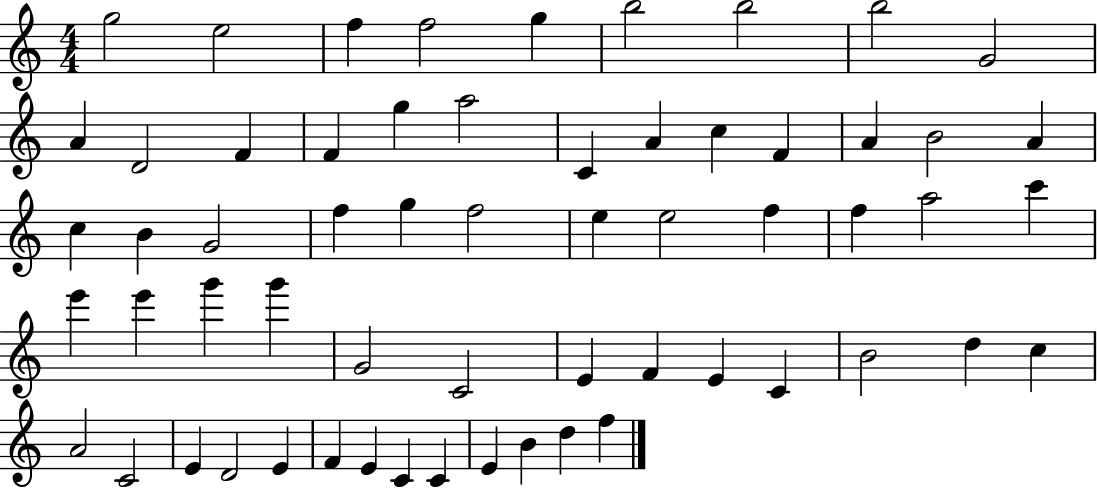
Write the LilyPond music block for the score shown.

{
  \clef treble
  \numericTimeSignature
  \time 4/4
  \key c \major
  g''2 e''2 | f''4 f''2 g''4 | b''2 b''2 | b''2 g'2 | \break a'4 d'2 f'4 | f'4 g''4 a''2 | c'4 a'4 c''4 f'4 | a'4 b'2 a'4 | \break c''4 b'4 g'2 | f''4 g''4 f''2 | e''4 e''2 f''4 | f''4 a''2 c'''4 | \break e'''4 e'''4 g'''4 g'''4 | g'2 c'2 | e'4 f'4 e'4 c'4 | b'2 d''4 c''4 | \break a'2 c'2 | e'4 d'2 e'4 | f'4 e'4 c'4 c'4 | e'4 b'4 d''4 f''4 | \break \bar "|."
}